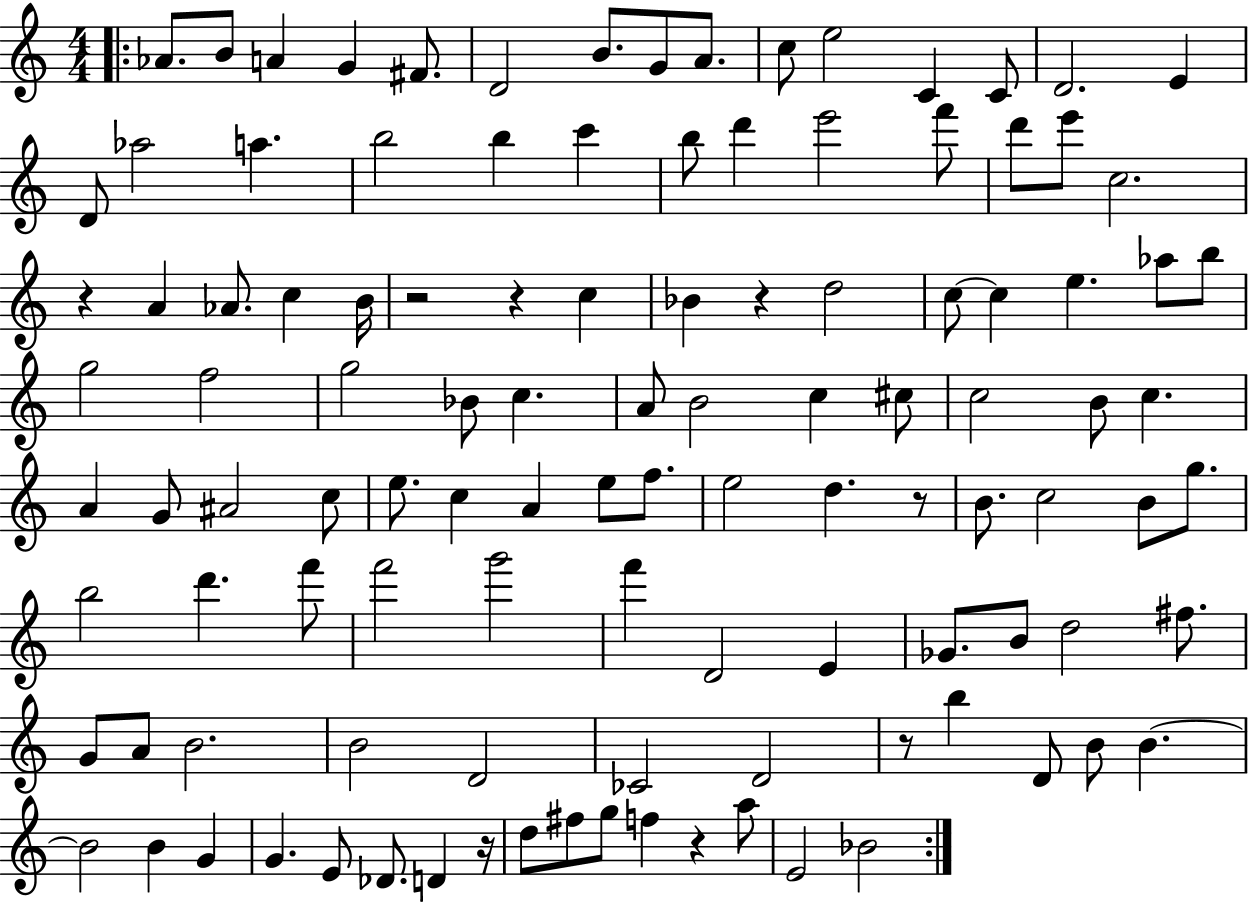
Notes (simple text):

Ab4/e. B4/e A4/q G4/q F#4/e. D4/h B4/e. G4/e A4/e. C5/e E5/h C4/q C4/e D4/h. E4/q D4/e Ab5/h A5/q. B5/h B5/q C6/q B5/e D6/q E6/h F6/e D6/e E6/e C5/h. R/q A4/q Ab4/e. C5/q B4/s R/h R/q C5/q Bb4/q R/q D5/h C5/e C5/q E5/q. Ab5/e B5/e G5/h F5/h G5/h Bb4/e C5/q. A4/e B4/h C5/q C#5/e C5/h B4/e C5/q. A4/q G4/e A#4/h C5/e E5/e. C5/q A4/q E5/e F5/e. E5/h D5/q. R/e B4/e. C5/h B4/e G5/e. B5/h D6/q. F6/e F6/h G6/h F6/q D4/h E4/q Gb4/e. B4/e D5/h F#5/e. G4/e A4/e B4/h. B4/h D4/h Cb4/h D4/h R/e B5/q D4/e B4/e B4/q. B4/h B4/q G4/q G4/q. E4/e Db4/e. D4/q R/s D5/e F#5/e G5/e F5/q R/q A5/e E4/h Bb4/h